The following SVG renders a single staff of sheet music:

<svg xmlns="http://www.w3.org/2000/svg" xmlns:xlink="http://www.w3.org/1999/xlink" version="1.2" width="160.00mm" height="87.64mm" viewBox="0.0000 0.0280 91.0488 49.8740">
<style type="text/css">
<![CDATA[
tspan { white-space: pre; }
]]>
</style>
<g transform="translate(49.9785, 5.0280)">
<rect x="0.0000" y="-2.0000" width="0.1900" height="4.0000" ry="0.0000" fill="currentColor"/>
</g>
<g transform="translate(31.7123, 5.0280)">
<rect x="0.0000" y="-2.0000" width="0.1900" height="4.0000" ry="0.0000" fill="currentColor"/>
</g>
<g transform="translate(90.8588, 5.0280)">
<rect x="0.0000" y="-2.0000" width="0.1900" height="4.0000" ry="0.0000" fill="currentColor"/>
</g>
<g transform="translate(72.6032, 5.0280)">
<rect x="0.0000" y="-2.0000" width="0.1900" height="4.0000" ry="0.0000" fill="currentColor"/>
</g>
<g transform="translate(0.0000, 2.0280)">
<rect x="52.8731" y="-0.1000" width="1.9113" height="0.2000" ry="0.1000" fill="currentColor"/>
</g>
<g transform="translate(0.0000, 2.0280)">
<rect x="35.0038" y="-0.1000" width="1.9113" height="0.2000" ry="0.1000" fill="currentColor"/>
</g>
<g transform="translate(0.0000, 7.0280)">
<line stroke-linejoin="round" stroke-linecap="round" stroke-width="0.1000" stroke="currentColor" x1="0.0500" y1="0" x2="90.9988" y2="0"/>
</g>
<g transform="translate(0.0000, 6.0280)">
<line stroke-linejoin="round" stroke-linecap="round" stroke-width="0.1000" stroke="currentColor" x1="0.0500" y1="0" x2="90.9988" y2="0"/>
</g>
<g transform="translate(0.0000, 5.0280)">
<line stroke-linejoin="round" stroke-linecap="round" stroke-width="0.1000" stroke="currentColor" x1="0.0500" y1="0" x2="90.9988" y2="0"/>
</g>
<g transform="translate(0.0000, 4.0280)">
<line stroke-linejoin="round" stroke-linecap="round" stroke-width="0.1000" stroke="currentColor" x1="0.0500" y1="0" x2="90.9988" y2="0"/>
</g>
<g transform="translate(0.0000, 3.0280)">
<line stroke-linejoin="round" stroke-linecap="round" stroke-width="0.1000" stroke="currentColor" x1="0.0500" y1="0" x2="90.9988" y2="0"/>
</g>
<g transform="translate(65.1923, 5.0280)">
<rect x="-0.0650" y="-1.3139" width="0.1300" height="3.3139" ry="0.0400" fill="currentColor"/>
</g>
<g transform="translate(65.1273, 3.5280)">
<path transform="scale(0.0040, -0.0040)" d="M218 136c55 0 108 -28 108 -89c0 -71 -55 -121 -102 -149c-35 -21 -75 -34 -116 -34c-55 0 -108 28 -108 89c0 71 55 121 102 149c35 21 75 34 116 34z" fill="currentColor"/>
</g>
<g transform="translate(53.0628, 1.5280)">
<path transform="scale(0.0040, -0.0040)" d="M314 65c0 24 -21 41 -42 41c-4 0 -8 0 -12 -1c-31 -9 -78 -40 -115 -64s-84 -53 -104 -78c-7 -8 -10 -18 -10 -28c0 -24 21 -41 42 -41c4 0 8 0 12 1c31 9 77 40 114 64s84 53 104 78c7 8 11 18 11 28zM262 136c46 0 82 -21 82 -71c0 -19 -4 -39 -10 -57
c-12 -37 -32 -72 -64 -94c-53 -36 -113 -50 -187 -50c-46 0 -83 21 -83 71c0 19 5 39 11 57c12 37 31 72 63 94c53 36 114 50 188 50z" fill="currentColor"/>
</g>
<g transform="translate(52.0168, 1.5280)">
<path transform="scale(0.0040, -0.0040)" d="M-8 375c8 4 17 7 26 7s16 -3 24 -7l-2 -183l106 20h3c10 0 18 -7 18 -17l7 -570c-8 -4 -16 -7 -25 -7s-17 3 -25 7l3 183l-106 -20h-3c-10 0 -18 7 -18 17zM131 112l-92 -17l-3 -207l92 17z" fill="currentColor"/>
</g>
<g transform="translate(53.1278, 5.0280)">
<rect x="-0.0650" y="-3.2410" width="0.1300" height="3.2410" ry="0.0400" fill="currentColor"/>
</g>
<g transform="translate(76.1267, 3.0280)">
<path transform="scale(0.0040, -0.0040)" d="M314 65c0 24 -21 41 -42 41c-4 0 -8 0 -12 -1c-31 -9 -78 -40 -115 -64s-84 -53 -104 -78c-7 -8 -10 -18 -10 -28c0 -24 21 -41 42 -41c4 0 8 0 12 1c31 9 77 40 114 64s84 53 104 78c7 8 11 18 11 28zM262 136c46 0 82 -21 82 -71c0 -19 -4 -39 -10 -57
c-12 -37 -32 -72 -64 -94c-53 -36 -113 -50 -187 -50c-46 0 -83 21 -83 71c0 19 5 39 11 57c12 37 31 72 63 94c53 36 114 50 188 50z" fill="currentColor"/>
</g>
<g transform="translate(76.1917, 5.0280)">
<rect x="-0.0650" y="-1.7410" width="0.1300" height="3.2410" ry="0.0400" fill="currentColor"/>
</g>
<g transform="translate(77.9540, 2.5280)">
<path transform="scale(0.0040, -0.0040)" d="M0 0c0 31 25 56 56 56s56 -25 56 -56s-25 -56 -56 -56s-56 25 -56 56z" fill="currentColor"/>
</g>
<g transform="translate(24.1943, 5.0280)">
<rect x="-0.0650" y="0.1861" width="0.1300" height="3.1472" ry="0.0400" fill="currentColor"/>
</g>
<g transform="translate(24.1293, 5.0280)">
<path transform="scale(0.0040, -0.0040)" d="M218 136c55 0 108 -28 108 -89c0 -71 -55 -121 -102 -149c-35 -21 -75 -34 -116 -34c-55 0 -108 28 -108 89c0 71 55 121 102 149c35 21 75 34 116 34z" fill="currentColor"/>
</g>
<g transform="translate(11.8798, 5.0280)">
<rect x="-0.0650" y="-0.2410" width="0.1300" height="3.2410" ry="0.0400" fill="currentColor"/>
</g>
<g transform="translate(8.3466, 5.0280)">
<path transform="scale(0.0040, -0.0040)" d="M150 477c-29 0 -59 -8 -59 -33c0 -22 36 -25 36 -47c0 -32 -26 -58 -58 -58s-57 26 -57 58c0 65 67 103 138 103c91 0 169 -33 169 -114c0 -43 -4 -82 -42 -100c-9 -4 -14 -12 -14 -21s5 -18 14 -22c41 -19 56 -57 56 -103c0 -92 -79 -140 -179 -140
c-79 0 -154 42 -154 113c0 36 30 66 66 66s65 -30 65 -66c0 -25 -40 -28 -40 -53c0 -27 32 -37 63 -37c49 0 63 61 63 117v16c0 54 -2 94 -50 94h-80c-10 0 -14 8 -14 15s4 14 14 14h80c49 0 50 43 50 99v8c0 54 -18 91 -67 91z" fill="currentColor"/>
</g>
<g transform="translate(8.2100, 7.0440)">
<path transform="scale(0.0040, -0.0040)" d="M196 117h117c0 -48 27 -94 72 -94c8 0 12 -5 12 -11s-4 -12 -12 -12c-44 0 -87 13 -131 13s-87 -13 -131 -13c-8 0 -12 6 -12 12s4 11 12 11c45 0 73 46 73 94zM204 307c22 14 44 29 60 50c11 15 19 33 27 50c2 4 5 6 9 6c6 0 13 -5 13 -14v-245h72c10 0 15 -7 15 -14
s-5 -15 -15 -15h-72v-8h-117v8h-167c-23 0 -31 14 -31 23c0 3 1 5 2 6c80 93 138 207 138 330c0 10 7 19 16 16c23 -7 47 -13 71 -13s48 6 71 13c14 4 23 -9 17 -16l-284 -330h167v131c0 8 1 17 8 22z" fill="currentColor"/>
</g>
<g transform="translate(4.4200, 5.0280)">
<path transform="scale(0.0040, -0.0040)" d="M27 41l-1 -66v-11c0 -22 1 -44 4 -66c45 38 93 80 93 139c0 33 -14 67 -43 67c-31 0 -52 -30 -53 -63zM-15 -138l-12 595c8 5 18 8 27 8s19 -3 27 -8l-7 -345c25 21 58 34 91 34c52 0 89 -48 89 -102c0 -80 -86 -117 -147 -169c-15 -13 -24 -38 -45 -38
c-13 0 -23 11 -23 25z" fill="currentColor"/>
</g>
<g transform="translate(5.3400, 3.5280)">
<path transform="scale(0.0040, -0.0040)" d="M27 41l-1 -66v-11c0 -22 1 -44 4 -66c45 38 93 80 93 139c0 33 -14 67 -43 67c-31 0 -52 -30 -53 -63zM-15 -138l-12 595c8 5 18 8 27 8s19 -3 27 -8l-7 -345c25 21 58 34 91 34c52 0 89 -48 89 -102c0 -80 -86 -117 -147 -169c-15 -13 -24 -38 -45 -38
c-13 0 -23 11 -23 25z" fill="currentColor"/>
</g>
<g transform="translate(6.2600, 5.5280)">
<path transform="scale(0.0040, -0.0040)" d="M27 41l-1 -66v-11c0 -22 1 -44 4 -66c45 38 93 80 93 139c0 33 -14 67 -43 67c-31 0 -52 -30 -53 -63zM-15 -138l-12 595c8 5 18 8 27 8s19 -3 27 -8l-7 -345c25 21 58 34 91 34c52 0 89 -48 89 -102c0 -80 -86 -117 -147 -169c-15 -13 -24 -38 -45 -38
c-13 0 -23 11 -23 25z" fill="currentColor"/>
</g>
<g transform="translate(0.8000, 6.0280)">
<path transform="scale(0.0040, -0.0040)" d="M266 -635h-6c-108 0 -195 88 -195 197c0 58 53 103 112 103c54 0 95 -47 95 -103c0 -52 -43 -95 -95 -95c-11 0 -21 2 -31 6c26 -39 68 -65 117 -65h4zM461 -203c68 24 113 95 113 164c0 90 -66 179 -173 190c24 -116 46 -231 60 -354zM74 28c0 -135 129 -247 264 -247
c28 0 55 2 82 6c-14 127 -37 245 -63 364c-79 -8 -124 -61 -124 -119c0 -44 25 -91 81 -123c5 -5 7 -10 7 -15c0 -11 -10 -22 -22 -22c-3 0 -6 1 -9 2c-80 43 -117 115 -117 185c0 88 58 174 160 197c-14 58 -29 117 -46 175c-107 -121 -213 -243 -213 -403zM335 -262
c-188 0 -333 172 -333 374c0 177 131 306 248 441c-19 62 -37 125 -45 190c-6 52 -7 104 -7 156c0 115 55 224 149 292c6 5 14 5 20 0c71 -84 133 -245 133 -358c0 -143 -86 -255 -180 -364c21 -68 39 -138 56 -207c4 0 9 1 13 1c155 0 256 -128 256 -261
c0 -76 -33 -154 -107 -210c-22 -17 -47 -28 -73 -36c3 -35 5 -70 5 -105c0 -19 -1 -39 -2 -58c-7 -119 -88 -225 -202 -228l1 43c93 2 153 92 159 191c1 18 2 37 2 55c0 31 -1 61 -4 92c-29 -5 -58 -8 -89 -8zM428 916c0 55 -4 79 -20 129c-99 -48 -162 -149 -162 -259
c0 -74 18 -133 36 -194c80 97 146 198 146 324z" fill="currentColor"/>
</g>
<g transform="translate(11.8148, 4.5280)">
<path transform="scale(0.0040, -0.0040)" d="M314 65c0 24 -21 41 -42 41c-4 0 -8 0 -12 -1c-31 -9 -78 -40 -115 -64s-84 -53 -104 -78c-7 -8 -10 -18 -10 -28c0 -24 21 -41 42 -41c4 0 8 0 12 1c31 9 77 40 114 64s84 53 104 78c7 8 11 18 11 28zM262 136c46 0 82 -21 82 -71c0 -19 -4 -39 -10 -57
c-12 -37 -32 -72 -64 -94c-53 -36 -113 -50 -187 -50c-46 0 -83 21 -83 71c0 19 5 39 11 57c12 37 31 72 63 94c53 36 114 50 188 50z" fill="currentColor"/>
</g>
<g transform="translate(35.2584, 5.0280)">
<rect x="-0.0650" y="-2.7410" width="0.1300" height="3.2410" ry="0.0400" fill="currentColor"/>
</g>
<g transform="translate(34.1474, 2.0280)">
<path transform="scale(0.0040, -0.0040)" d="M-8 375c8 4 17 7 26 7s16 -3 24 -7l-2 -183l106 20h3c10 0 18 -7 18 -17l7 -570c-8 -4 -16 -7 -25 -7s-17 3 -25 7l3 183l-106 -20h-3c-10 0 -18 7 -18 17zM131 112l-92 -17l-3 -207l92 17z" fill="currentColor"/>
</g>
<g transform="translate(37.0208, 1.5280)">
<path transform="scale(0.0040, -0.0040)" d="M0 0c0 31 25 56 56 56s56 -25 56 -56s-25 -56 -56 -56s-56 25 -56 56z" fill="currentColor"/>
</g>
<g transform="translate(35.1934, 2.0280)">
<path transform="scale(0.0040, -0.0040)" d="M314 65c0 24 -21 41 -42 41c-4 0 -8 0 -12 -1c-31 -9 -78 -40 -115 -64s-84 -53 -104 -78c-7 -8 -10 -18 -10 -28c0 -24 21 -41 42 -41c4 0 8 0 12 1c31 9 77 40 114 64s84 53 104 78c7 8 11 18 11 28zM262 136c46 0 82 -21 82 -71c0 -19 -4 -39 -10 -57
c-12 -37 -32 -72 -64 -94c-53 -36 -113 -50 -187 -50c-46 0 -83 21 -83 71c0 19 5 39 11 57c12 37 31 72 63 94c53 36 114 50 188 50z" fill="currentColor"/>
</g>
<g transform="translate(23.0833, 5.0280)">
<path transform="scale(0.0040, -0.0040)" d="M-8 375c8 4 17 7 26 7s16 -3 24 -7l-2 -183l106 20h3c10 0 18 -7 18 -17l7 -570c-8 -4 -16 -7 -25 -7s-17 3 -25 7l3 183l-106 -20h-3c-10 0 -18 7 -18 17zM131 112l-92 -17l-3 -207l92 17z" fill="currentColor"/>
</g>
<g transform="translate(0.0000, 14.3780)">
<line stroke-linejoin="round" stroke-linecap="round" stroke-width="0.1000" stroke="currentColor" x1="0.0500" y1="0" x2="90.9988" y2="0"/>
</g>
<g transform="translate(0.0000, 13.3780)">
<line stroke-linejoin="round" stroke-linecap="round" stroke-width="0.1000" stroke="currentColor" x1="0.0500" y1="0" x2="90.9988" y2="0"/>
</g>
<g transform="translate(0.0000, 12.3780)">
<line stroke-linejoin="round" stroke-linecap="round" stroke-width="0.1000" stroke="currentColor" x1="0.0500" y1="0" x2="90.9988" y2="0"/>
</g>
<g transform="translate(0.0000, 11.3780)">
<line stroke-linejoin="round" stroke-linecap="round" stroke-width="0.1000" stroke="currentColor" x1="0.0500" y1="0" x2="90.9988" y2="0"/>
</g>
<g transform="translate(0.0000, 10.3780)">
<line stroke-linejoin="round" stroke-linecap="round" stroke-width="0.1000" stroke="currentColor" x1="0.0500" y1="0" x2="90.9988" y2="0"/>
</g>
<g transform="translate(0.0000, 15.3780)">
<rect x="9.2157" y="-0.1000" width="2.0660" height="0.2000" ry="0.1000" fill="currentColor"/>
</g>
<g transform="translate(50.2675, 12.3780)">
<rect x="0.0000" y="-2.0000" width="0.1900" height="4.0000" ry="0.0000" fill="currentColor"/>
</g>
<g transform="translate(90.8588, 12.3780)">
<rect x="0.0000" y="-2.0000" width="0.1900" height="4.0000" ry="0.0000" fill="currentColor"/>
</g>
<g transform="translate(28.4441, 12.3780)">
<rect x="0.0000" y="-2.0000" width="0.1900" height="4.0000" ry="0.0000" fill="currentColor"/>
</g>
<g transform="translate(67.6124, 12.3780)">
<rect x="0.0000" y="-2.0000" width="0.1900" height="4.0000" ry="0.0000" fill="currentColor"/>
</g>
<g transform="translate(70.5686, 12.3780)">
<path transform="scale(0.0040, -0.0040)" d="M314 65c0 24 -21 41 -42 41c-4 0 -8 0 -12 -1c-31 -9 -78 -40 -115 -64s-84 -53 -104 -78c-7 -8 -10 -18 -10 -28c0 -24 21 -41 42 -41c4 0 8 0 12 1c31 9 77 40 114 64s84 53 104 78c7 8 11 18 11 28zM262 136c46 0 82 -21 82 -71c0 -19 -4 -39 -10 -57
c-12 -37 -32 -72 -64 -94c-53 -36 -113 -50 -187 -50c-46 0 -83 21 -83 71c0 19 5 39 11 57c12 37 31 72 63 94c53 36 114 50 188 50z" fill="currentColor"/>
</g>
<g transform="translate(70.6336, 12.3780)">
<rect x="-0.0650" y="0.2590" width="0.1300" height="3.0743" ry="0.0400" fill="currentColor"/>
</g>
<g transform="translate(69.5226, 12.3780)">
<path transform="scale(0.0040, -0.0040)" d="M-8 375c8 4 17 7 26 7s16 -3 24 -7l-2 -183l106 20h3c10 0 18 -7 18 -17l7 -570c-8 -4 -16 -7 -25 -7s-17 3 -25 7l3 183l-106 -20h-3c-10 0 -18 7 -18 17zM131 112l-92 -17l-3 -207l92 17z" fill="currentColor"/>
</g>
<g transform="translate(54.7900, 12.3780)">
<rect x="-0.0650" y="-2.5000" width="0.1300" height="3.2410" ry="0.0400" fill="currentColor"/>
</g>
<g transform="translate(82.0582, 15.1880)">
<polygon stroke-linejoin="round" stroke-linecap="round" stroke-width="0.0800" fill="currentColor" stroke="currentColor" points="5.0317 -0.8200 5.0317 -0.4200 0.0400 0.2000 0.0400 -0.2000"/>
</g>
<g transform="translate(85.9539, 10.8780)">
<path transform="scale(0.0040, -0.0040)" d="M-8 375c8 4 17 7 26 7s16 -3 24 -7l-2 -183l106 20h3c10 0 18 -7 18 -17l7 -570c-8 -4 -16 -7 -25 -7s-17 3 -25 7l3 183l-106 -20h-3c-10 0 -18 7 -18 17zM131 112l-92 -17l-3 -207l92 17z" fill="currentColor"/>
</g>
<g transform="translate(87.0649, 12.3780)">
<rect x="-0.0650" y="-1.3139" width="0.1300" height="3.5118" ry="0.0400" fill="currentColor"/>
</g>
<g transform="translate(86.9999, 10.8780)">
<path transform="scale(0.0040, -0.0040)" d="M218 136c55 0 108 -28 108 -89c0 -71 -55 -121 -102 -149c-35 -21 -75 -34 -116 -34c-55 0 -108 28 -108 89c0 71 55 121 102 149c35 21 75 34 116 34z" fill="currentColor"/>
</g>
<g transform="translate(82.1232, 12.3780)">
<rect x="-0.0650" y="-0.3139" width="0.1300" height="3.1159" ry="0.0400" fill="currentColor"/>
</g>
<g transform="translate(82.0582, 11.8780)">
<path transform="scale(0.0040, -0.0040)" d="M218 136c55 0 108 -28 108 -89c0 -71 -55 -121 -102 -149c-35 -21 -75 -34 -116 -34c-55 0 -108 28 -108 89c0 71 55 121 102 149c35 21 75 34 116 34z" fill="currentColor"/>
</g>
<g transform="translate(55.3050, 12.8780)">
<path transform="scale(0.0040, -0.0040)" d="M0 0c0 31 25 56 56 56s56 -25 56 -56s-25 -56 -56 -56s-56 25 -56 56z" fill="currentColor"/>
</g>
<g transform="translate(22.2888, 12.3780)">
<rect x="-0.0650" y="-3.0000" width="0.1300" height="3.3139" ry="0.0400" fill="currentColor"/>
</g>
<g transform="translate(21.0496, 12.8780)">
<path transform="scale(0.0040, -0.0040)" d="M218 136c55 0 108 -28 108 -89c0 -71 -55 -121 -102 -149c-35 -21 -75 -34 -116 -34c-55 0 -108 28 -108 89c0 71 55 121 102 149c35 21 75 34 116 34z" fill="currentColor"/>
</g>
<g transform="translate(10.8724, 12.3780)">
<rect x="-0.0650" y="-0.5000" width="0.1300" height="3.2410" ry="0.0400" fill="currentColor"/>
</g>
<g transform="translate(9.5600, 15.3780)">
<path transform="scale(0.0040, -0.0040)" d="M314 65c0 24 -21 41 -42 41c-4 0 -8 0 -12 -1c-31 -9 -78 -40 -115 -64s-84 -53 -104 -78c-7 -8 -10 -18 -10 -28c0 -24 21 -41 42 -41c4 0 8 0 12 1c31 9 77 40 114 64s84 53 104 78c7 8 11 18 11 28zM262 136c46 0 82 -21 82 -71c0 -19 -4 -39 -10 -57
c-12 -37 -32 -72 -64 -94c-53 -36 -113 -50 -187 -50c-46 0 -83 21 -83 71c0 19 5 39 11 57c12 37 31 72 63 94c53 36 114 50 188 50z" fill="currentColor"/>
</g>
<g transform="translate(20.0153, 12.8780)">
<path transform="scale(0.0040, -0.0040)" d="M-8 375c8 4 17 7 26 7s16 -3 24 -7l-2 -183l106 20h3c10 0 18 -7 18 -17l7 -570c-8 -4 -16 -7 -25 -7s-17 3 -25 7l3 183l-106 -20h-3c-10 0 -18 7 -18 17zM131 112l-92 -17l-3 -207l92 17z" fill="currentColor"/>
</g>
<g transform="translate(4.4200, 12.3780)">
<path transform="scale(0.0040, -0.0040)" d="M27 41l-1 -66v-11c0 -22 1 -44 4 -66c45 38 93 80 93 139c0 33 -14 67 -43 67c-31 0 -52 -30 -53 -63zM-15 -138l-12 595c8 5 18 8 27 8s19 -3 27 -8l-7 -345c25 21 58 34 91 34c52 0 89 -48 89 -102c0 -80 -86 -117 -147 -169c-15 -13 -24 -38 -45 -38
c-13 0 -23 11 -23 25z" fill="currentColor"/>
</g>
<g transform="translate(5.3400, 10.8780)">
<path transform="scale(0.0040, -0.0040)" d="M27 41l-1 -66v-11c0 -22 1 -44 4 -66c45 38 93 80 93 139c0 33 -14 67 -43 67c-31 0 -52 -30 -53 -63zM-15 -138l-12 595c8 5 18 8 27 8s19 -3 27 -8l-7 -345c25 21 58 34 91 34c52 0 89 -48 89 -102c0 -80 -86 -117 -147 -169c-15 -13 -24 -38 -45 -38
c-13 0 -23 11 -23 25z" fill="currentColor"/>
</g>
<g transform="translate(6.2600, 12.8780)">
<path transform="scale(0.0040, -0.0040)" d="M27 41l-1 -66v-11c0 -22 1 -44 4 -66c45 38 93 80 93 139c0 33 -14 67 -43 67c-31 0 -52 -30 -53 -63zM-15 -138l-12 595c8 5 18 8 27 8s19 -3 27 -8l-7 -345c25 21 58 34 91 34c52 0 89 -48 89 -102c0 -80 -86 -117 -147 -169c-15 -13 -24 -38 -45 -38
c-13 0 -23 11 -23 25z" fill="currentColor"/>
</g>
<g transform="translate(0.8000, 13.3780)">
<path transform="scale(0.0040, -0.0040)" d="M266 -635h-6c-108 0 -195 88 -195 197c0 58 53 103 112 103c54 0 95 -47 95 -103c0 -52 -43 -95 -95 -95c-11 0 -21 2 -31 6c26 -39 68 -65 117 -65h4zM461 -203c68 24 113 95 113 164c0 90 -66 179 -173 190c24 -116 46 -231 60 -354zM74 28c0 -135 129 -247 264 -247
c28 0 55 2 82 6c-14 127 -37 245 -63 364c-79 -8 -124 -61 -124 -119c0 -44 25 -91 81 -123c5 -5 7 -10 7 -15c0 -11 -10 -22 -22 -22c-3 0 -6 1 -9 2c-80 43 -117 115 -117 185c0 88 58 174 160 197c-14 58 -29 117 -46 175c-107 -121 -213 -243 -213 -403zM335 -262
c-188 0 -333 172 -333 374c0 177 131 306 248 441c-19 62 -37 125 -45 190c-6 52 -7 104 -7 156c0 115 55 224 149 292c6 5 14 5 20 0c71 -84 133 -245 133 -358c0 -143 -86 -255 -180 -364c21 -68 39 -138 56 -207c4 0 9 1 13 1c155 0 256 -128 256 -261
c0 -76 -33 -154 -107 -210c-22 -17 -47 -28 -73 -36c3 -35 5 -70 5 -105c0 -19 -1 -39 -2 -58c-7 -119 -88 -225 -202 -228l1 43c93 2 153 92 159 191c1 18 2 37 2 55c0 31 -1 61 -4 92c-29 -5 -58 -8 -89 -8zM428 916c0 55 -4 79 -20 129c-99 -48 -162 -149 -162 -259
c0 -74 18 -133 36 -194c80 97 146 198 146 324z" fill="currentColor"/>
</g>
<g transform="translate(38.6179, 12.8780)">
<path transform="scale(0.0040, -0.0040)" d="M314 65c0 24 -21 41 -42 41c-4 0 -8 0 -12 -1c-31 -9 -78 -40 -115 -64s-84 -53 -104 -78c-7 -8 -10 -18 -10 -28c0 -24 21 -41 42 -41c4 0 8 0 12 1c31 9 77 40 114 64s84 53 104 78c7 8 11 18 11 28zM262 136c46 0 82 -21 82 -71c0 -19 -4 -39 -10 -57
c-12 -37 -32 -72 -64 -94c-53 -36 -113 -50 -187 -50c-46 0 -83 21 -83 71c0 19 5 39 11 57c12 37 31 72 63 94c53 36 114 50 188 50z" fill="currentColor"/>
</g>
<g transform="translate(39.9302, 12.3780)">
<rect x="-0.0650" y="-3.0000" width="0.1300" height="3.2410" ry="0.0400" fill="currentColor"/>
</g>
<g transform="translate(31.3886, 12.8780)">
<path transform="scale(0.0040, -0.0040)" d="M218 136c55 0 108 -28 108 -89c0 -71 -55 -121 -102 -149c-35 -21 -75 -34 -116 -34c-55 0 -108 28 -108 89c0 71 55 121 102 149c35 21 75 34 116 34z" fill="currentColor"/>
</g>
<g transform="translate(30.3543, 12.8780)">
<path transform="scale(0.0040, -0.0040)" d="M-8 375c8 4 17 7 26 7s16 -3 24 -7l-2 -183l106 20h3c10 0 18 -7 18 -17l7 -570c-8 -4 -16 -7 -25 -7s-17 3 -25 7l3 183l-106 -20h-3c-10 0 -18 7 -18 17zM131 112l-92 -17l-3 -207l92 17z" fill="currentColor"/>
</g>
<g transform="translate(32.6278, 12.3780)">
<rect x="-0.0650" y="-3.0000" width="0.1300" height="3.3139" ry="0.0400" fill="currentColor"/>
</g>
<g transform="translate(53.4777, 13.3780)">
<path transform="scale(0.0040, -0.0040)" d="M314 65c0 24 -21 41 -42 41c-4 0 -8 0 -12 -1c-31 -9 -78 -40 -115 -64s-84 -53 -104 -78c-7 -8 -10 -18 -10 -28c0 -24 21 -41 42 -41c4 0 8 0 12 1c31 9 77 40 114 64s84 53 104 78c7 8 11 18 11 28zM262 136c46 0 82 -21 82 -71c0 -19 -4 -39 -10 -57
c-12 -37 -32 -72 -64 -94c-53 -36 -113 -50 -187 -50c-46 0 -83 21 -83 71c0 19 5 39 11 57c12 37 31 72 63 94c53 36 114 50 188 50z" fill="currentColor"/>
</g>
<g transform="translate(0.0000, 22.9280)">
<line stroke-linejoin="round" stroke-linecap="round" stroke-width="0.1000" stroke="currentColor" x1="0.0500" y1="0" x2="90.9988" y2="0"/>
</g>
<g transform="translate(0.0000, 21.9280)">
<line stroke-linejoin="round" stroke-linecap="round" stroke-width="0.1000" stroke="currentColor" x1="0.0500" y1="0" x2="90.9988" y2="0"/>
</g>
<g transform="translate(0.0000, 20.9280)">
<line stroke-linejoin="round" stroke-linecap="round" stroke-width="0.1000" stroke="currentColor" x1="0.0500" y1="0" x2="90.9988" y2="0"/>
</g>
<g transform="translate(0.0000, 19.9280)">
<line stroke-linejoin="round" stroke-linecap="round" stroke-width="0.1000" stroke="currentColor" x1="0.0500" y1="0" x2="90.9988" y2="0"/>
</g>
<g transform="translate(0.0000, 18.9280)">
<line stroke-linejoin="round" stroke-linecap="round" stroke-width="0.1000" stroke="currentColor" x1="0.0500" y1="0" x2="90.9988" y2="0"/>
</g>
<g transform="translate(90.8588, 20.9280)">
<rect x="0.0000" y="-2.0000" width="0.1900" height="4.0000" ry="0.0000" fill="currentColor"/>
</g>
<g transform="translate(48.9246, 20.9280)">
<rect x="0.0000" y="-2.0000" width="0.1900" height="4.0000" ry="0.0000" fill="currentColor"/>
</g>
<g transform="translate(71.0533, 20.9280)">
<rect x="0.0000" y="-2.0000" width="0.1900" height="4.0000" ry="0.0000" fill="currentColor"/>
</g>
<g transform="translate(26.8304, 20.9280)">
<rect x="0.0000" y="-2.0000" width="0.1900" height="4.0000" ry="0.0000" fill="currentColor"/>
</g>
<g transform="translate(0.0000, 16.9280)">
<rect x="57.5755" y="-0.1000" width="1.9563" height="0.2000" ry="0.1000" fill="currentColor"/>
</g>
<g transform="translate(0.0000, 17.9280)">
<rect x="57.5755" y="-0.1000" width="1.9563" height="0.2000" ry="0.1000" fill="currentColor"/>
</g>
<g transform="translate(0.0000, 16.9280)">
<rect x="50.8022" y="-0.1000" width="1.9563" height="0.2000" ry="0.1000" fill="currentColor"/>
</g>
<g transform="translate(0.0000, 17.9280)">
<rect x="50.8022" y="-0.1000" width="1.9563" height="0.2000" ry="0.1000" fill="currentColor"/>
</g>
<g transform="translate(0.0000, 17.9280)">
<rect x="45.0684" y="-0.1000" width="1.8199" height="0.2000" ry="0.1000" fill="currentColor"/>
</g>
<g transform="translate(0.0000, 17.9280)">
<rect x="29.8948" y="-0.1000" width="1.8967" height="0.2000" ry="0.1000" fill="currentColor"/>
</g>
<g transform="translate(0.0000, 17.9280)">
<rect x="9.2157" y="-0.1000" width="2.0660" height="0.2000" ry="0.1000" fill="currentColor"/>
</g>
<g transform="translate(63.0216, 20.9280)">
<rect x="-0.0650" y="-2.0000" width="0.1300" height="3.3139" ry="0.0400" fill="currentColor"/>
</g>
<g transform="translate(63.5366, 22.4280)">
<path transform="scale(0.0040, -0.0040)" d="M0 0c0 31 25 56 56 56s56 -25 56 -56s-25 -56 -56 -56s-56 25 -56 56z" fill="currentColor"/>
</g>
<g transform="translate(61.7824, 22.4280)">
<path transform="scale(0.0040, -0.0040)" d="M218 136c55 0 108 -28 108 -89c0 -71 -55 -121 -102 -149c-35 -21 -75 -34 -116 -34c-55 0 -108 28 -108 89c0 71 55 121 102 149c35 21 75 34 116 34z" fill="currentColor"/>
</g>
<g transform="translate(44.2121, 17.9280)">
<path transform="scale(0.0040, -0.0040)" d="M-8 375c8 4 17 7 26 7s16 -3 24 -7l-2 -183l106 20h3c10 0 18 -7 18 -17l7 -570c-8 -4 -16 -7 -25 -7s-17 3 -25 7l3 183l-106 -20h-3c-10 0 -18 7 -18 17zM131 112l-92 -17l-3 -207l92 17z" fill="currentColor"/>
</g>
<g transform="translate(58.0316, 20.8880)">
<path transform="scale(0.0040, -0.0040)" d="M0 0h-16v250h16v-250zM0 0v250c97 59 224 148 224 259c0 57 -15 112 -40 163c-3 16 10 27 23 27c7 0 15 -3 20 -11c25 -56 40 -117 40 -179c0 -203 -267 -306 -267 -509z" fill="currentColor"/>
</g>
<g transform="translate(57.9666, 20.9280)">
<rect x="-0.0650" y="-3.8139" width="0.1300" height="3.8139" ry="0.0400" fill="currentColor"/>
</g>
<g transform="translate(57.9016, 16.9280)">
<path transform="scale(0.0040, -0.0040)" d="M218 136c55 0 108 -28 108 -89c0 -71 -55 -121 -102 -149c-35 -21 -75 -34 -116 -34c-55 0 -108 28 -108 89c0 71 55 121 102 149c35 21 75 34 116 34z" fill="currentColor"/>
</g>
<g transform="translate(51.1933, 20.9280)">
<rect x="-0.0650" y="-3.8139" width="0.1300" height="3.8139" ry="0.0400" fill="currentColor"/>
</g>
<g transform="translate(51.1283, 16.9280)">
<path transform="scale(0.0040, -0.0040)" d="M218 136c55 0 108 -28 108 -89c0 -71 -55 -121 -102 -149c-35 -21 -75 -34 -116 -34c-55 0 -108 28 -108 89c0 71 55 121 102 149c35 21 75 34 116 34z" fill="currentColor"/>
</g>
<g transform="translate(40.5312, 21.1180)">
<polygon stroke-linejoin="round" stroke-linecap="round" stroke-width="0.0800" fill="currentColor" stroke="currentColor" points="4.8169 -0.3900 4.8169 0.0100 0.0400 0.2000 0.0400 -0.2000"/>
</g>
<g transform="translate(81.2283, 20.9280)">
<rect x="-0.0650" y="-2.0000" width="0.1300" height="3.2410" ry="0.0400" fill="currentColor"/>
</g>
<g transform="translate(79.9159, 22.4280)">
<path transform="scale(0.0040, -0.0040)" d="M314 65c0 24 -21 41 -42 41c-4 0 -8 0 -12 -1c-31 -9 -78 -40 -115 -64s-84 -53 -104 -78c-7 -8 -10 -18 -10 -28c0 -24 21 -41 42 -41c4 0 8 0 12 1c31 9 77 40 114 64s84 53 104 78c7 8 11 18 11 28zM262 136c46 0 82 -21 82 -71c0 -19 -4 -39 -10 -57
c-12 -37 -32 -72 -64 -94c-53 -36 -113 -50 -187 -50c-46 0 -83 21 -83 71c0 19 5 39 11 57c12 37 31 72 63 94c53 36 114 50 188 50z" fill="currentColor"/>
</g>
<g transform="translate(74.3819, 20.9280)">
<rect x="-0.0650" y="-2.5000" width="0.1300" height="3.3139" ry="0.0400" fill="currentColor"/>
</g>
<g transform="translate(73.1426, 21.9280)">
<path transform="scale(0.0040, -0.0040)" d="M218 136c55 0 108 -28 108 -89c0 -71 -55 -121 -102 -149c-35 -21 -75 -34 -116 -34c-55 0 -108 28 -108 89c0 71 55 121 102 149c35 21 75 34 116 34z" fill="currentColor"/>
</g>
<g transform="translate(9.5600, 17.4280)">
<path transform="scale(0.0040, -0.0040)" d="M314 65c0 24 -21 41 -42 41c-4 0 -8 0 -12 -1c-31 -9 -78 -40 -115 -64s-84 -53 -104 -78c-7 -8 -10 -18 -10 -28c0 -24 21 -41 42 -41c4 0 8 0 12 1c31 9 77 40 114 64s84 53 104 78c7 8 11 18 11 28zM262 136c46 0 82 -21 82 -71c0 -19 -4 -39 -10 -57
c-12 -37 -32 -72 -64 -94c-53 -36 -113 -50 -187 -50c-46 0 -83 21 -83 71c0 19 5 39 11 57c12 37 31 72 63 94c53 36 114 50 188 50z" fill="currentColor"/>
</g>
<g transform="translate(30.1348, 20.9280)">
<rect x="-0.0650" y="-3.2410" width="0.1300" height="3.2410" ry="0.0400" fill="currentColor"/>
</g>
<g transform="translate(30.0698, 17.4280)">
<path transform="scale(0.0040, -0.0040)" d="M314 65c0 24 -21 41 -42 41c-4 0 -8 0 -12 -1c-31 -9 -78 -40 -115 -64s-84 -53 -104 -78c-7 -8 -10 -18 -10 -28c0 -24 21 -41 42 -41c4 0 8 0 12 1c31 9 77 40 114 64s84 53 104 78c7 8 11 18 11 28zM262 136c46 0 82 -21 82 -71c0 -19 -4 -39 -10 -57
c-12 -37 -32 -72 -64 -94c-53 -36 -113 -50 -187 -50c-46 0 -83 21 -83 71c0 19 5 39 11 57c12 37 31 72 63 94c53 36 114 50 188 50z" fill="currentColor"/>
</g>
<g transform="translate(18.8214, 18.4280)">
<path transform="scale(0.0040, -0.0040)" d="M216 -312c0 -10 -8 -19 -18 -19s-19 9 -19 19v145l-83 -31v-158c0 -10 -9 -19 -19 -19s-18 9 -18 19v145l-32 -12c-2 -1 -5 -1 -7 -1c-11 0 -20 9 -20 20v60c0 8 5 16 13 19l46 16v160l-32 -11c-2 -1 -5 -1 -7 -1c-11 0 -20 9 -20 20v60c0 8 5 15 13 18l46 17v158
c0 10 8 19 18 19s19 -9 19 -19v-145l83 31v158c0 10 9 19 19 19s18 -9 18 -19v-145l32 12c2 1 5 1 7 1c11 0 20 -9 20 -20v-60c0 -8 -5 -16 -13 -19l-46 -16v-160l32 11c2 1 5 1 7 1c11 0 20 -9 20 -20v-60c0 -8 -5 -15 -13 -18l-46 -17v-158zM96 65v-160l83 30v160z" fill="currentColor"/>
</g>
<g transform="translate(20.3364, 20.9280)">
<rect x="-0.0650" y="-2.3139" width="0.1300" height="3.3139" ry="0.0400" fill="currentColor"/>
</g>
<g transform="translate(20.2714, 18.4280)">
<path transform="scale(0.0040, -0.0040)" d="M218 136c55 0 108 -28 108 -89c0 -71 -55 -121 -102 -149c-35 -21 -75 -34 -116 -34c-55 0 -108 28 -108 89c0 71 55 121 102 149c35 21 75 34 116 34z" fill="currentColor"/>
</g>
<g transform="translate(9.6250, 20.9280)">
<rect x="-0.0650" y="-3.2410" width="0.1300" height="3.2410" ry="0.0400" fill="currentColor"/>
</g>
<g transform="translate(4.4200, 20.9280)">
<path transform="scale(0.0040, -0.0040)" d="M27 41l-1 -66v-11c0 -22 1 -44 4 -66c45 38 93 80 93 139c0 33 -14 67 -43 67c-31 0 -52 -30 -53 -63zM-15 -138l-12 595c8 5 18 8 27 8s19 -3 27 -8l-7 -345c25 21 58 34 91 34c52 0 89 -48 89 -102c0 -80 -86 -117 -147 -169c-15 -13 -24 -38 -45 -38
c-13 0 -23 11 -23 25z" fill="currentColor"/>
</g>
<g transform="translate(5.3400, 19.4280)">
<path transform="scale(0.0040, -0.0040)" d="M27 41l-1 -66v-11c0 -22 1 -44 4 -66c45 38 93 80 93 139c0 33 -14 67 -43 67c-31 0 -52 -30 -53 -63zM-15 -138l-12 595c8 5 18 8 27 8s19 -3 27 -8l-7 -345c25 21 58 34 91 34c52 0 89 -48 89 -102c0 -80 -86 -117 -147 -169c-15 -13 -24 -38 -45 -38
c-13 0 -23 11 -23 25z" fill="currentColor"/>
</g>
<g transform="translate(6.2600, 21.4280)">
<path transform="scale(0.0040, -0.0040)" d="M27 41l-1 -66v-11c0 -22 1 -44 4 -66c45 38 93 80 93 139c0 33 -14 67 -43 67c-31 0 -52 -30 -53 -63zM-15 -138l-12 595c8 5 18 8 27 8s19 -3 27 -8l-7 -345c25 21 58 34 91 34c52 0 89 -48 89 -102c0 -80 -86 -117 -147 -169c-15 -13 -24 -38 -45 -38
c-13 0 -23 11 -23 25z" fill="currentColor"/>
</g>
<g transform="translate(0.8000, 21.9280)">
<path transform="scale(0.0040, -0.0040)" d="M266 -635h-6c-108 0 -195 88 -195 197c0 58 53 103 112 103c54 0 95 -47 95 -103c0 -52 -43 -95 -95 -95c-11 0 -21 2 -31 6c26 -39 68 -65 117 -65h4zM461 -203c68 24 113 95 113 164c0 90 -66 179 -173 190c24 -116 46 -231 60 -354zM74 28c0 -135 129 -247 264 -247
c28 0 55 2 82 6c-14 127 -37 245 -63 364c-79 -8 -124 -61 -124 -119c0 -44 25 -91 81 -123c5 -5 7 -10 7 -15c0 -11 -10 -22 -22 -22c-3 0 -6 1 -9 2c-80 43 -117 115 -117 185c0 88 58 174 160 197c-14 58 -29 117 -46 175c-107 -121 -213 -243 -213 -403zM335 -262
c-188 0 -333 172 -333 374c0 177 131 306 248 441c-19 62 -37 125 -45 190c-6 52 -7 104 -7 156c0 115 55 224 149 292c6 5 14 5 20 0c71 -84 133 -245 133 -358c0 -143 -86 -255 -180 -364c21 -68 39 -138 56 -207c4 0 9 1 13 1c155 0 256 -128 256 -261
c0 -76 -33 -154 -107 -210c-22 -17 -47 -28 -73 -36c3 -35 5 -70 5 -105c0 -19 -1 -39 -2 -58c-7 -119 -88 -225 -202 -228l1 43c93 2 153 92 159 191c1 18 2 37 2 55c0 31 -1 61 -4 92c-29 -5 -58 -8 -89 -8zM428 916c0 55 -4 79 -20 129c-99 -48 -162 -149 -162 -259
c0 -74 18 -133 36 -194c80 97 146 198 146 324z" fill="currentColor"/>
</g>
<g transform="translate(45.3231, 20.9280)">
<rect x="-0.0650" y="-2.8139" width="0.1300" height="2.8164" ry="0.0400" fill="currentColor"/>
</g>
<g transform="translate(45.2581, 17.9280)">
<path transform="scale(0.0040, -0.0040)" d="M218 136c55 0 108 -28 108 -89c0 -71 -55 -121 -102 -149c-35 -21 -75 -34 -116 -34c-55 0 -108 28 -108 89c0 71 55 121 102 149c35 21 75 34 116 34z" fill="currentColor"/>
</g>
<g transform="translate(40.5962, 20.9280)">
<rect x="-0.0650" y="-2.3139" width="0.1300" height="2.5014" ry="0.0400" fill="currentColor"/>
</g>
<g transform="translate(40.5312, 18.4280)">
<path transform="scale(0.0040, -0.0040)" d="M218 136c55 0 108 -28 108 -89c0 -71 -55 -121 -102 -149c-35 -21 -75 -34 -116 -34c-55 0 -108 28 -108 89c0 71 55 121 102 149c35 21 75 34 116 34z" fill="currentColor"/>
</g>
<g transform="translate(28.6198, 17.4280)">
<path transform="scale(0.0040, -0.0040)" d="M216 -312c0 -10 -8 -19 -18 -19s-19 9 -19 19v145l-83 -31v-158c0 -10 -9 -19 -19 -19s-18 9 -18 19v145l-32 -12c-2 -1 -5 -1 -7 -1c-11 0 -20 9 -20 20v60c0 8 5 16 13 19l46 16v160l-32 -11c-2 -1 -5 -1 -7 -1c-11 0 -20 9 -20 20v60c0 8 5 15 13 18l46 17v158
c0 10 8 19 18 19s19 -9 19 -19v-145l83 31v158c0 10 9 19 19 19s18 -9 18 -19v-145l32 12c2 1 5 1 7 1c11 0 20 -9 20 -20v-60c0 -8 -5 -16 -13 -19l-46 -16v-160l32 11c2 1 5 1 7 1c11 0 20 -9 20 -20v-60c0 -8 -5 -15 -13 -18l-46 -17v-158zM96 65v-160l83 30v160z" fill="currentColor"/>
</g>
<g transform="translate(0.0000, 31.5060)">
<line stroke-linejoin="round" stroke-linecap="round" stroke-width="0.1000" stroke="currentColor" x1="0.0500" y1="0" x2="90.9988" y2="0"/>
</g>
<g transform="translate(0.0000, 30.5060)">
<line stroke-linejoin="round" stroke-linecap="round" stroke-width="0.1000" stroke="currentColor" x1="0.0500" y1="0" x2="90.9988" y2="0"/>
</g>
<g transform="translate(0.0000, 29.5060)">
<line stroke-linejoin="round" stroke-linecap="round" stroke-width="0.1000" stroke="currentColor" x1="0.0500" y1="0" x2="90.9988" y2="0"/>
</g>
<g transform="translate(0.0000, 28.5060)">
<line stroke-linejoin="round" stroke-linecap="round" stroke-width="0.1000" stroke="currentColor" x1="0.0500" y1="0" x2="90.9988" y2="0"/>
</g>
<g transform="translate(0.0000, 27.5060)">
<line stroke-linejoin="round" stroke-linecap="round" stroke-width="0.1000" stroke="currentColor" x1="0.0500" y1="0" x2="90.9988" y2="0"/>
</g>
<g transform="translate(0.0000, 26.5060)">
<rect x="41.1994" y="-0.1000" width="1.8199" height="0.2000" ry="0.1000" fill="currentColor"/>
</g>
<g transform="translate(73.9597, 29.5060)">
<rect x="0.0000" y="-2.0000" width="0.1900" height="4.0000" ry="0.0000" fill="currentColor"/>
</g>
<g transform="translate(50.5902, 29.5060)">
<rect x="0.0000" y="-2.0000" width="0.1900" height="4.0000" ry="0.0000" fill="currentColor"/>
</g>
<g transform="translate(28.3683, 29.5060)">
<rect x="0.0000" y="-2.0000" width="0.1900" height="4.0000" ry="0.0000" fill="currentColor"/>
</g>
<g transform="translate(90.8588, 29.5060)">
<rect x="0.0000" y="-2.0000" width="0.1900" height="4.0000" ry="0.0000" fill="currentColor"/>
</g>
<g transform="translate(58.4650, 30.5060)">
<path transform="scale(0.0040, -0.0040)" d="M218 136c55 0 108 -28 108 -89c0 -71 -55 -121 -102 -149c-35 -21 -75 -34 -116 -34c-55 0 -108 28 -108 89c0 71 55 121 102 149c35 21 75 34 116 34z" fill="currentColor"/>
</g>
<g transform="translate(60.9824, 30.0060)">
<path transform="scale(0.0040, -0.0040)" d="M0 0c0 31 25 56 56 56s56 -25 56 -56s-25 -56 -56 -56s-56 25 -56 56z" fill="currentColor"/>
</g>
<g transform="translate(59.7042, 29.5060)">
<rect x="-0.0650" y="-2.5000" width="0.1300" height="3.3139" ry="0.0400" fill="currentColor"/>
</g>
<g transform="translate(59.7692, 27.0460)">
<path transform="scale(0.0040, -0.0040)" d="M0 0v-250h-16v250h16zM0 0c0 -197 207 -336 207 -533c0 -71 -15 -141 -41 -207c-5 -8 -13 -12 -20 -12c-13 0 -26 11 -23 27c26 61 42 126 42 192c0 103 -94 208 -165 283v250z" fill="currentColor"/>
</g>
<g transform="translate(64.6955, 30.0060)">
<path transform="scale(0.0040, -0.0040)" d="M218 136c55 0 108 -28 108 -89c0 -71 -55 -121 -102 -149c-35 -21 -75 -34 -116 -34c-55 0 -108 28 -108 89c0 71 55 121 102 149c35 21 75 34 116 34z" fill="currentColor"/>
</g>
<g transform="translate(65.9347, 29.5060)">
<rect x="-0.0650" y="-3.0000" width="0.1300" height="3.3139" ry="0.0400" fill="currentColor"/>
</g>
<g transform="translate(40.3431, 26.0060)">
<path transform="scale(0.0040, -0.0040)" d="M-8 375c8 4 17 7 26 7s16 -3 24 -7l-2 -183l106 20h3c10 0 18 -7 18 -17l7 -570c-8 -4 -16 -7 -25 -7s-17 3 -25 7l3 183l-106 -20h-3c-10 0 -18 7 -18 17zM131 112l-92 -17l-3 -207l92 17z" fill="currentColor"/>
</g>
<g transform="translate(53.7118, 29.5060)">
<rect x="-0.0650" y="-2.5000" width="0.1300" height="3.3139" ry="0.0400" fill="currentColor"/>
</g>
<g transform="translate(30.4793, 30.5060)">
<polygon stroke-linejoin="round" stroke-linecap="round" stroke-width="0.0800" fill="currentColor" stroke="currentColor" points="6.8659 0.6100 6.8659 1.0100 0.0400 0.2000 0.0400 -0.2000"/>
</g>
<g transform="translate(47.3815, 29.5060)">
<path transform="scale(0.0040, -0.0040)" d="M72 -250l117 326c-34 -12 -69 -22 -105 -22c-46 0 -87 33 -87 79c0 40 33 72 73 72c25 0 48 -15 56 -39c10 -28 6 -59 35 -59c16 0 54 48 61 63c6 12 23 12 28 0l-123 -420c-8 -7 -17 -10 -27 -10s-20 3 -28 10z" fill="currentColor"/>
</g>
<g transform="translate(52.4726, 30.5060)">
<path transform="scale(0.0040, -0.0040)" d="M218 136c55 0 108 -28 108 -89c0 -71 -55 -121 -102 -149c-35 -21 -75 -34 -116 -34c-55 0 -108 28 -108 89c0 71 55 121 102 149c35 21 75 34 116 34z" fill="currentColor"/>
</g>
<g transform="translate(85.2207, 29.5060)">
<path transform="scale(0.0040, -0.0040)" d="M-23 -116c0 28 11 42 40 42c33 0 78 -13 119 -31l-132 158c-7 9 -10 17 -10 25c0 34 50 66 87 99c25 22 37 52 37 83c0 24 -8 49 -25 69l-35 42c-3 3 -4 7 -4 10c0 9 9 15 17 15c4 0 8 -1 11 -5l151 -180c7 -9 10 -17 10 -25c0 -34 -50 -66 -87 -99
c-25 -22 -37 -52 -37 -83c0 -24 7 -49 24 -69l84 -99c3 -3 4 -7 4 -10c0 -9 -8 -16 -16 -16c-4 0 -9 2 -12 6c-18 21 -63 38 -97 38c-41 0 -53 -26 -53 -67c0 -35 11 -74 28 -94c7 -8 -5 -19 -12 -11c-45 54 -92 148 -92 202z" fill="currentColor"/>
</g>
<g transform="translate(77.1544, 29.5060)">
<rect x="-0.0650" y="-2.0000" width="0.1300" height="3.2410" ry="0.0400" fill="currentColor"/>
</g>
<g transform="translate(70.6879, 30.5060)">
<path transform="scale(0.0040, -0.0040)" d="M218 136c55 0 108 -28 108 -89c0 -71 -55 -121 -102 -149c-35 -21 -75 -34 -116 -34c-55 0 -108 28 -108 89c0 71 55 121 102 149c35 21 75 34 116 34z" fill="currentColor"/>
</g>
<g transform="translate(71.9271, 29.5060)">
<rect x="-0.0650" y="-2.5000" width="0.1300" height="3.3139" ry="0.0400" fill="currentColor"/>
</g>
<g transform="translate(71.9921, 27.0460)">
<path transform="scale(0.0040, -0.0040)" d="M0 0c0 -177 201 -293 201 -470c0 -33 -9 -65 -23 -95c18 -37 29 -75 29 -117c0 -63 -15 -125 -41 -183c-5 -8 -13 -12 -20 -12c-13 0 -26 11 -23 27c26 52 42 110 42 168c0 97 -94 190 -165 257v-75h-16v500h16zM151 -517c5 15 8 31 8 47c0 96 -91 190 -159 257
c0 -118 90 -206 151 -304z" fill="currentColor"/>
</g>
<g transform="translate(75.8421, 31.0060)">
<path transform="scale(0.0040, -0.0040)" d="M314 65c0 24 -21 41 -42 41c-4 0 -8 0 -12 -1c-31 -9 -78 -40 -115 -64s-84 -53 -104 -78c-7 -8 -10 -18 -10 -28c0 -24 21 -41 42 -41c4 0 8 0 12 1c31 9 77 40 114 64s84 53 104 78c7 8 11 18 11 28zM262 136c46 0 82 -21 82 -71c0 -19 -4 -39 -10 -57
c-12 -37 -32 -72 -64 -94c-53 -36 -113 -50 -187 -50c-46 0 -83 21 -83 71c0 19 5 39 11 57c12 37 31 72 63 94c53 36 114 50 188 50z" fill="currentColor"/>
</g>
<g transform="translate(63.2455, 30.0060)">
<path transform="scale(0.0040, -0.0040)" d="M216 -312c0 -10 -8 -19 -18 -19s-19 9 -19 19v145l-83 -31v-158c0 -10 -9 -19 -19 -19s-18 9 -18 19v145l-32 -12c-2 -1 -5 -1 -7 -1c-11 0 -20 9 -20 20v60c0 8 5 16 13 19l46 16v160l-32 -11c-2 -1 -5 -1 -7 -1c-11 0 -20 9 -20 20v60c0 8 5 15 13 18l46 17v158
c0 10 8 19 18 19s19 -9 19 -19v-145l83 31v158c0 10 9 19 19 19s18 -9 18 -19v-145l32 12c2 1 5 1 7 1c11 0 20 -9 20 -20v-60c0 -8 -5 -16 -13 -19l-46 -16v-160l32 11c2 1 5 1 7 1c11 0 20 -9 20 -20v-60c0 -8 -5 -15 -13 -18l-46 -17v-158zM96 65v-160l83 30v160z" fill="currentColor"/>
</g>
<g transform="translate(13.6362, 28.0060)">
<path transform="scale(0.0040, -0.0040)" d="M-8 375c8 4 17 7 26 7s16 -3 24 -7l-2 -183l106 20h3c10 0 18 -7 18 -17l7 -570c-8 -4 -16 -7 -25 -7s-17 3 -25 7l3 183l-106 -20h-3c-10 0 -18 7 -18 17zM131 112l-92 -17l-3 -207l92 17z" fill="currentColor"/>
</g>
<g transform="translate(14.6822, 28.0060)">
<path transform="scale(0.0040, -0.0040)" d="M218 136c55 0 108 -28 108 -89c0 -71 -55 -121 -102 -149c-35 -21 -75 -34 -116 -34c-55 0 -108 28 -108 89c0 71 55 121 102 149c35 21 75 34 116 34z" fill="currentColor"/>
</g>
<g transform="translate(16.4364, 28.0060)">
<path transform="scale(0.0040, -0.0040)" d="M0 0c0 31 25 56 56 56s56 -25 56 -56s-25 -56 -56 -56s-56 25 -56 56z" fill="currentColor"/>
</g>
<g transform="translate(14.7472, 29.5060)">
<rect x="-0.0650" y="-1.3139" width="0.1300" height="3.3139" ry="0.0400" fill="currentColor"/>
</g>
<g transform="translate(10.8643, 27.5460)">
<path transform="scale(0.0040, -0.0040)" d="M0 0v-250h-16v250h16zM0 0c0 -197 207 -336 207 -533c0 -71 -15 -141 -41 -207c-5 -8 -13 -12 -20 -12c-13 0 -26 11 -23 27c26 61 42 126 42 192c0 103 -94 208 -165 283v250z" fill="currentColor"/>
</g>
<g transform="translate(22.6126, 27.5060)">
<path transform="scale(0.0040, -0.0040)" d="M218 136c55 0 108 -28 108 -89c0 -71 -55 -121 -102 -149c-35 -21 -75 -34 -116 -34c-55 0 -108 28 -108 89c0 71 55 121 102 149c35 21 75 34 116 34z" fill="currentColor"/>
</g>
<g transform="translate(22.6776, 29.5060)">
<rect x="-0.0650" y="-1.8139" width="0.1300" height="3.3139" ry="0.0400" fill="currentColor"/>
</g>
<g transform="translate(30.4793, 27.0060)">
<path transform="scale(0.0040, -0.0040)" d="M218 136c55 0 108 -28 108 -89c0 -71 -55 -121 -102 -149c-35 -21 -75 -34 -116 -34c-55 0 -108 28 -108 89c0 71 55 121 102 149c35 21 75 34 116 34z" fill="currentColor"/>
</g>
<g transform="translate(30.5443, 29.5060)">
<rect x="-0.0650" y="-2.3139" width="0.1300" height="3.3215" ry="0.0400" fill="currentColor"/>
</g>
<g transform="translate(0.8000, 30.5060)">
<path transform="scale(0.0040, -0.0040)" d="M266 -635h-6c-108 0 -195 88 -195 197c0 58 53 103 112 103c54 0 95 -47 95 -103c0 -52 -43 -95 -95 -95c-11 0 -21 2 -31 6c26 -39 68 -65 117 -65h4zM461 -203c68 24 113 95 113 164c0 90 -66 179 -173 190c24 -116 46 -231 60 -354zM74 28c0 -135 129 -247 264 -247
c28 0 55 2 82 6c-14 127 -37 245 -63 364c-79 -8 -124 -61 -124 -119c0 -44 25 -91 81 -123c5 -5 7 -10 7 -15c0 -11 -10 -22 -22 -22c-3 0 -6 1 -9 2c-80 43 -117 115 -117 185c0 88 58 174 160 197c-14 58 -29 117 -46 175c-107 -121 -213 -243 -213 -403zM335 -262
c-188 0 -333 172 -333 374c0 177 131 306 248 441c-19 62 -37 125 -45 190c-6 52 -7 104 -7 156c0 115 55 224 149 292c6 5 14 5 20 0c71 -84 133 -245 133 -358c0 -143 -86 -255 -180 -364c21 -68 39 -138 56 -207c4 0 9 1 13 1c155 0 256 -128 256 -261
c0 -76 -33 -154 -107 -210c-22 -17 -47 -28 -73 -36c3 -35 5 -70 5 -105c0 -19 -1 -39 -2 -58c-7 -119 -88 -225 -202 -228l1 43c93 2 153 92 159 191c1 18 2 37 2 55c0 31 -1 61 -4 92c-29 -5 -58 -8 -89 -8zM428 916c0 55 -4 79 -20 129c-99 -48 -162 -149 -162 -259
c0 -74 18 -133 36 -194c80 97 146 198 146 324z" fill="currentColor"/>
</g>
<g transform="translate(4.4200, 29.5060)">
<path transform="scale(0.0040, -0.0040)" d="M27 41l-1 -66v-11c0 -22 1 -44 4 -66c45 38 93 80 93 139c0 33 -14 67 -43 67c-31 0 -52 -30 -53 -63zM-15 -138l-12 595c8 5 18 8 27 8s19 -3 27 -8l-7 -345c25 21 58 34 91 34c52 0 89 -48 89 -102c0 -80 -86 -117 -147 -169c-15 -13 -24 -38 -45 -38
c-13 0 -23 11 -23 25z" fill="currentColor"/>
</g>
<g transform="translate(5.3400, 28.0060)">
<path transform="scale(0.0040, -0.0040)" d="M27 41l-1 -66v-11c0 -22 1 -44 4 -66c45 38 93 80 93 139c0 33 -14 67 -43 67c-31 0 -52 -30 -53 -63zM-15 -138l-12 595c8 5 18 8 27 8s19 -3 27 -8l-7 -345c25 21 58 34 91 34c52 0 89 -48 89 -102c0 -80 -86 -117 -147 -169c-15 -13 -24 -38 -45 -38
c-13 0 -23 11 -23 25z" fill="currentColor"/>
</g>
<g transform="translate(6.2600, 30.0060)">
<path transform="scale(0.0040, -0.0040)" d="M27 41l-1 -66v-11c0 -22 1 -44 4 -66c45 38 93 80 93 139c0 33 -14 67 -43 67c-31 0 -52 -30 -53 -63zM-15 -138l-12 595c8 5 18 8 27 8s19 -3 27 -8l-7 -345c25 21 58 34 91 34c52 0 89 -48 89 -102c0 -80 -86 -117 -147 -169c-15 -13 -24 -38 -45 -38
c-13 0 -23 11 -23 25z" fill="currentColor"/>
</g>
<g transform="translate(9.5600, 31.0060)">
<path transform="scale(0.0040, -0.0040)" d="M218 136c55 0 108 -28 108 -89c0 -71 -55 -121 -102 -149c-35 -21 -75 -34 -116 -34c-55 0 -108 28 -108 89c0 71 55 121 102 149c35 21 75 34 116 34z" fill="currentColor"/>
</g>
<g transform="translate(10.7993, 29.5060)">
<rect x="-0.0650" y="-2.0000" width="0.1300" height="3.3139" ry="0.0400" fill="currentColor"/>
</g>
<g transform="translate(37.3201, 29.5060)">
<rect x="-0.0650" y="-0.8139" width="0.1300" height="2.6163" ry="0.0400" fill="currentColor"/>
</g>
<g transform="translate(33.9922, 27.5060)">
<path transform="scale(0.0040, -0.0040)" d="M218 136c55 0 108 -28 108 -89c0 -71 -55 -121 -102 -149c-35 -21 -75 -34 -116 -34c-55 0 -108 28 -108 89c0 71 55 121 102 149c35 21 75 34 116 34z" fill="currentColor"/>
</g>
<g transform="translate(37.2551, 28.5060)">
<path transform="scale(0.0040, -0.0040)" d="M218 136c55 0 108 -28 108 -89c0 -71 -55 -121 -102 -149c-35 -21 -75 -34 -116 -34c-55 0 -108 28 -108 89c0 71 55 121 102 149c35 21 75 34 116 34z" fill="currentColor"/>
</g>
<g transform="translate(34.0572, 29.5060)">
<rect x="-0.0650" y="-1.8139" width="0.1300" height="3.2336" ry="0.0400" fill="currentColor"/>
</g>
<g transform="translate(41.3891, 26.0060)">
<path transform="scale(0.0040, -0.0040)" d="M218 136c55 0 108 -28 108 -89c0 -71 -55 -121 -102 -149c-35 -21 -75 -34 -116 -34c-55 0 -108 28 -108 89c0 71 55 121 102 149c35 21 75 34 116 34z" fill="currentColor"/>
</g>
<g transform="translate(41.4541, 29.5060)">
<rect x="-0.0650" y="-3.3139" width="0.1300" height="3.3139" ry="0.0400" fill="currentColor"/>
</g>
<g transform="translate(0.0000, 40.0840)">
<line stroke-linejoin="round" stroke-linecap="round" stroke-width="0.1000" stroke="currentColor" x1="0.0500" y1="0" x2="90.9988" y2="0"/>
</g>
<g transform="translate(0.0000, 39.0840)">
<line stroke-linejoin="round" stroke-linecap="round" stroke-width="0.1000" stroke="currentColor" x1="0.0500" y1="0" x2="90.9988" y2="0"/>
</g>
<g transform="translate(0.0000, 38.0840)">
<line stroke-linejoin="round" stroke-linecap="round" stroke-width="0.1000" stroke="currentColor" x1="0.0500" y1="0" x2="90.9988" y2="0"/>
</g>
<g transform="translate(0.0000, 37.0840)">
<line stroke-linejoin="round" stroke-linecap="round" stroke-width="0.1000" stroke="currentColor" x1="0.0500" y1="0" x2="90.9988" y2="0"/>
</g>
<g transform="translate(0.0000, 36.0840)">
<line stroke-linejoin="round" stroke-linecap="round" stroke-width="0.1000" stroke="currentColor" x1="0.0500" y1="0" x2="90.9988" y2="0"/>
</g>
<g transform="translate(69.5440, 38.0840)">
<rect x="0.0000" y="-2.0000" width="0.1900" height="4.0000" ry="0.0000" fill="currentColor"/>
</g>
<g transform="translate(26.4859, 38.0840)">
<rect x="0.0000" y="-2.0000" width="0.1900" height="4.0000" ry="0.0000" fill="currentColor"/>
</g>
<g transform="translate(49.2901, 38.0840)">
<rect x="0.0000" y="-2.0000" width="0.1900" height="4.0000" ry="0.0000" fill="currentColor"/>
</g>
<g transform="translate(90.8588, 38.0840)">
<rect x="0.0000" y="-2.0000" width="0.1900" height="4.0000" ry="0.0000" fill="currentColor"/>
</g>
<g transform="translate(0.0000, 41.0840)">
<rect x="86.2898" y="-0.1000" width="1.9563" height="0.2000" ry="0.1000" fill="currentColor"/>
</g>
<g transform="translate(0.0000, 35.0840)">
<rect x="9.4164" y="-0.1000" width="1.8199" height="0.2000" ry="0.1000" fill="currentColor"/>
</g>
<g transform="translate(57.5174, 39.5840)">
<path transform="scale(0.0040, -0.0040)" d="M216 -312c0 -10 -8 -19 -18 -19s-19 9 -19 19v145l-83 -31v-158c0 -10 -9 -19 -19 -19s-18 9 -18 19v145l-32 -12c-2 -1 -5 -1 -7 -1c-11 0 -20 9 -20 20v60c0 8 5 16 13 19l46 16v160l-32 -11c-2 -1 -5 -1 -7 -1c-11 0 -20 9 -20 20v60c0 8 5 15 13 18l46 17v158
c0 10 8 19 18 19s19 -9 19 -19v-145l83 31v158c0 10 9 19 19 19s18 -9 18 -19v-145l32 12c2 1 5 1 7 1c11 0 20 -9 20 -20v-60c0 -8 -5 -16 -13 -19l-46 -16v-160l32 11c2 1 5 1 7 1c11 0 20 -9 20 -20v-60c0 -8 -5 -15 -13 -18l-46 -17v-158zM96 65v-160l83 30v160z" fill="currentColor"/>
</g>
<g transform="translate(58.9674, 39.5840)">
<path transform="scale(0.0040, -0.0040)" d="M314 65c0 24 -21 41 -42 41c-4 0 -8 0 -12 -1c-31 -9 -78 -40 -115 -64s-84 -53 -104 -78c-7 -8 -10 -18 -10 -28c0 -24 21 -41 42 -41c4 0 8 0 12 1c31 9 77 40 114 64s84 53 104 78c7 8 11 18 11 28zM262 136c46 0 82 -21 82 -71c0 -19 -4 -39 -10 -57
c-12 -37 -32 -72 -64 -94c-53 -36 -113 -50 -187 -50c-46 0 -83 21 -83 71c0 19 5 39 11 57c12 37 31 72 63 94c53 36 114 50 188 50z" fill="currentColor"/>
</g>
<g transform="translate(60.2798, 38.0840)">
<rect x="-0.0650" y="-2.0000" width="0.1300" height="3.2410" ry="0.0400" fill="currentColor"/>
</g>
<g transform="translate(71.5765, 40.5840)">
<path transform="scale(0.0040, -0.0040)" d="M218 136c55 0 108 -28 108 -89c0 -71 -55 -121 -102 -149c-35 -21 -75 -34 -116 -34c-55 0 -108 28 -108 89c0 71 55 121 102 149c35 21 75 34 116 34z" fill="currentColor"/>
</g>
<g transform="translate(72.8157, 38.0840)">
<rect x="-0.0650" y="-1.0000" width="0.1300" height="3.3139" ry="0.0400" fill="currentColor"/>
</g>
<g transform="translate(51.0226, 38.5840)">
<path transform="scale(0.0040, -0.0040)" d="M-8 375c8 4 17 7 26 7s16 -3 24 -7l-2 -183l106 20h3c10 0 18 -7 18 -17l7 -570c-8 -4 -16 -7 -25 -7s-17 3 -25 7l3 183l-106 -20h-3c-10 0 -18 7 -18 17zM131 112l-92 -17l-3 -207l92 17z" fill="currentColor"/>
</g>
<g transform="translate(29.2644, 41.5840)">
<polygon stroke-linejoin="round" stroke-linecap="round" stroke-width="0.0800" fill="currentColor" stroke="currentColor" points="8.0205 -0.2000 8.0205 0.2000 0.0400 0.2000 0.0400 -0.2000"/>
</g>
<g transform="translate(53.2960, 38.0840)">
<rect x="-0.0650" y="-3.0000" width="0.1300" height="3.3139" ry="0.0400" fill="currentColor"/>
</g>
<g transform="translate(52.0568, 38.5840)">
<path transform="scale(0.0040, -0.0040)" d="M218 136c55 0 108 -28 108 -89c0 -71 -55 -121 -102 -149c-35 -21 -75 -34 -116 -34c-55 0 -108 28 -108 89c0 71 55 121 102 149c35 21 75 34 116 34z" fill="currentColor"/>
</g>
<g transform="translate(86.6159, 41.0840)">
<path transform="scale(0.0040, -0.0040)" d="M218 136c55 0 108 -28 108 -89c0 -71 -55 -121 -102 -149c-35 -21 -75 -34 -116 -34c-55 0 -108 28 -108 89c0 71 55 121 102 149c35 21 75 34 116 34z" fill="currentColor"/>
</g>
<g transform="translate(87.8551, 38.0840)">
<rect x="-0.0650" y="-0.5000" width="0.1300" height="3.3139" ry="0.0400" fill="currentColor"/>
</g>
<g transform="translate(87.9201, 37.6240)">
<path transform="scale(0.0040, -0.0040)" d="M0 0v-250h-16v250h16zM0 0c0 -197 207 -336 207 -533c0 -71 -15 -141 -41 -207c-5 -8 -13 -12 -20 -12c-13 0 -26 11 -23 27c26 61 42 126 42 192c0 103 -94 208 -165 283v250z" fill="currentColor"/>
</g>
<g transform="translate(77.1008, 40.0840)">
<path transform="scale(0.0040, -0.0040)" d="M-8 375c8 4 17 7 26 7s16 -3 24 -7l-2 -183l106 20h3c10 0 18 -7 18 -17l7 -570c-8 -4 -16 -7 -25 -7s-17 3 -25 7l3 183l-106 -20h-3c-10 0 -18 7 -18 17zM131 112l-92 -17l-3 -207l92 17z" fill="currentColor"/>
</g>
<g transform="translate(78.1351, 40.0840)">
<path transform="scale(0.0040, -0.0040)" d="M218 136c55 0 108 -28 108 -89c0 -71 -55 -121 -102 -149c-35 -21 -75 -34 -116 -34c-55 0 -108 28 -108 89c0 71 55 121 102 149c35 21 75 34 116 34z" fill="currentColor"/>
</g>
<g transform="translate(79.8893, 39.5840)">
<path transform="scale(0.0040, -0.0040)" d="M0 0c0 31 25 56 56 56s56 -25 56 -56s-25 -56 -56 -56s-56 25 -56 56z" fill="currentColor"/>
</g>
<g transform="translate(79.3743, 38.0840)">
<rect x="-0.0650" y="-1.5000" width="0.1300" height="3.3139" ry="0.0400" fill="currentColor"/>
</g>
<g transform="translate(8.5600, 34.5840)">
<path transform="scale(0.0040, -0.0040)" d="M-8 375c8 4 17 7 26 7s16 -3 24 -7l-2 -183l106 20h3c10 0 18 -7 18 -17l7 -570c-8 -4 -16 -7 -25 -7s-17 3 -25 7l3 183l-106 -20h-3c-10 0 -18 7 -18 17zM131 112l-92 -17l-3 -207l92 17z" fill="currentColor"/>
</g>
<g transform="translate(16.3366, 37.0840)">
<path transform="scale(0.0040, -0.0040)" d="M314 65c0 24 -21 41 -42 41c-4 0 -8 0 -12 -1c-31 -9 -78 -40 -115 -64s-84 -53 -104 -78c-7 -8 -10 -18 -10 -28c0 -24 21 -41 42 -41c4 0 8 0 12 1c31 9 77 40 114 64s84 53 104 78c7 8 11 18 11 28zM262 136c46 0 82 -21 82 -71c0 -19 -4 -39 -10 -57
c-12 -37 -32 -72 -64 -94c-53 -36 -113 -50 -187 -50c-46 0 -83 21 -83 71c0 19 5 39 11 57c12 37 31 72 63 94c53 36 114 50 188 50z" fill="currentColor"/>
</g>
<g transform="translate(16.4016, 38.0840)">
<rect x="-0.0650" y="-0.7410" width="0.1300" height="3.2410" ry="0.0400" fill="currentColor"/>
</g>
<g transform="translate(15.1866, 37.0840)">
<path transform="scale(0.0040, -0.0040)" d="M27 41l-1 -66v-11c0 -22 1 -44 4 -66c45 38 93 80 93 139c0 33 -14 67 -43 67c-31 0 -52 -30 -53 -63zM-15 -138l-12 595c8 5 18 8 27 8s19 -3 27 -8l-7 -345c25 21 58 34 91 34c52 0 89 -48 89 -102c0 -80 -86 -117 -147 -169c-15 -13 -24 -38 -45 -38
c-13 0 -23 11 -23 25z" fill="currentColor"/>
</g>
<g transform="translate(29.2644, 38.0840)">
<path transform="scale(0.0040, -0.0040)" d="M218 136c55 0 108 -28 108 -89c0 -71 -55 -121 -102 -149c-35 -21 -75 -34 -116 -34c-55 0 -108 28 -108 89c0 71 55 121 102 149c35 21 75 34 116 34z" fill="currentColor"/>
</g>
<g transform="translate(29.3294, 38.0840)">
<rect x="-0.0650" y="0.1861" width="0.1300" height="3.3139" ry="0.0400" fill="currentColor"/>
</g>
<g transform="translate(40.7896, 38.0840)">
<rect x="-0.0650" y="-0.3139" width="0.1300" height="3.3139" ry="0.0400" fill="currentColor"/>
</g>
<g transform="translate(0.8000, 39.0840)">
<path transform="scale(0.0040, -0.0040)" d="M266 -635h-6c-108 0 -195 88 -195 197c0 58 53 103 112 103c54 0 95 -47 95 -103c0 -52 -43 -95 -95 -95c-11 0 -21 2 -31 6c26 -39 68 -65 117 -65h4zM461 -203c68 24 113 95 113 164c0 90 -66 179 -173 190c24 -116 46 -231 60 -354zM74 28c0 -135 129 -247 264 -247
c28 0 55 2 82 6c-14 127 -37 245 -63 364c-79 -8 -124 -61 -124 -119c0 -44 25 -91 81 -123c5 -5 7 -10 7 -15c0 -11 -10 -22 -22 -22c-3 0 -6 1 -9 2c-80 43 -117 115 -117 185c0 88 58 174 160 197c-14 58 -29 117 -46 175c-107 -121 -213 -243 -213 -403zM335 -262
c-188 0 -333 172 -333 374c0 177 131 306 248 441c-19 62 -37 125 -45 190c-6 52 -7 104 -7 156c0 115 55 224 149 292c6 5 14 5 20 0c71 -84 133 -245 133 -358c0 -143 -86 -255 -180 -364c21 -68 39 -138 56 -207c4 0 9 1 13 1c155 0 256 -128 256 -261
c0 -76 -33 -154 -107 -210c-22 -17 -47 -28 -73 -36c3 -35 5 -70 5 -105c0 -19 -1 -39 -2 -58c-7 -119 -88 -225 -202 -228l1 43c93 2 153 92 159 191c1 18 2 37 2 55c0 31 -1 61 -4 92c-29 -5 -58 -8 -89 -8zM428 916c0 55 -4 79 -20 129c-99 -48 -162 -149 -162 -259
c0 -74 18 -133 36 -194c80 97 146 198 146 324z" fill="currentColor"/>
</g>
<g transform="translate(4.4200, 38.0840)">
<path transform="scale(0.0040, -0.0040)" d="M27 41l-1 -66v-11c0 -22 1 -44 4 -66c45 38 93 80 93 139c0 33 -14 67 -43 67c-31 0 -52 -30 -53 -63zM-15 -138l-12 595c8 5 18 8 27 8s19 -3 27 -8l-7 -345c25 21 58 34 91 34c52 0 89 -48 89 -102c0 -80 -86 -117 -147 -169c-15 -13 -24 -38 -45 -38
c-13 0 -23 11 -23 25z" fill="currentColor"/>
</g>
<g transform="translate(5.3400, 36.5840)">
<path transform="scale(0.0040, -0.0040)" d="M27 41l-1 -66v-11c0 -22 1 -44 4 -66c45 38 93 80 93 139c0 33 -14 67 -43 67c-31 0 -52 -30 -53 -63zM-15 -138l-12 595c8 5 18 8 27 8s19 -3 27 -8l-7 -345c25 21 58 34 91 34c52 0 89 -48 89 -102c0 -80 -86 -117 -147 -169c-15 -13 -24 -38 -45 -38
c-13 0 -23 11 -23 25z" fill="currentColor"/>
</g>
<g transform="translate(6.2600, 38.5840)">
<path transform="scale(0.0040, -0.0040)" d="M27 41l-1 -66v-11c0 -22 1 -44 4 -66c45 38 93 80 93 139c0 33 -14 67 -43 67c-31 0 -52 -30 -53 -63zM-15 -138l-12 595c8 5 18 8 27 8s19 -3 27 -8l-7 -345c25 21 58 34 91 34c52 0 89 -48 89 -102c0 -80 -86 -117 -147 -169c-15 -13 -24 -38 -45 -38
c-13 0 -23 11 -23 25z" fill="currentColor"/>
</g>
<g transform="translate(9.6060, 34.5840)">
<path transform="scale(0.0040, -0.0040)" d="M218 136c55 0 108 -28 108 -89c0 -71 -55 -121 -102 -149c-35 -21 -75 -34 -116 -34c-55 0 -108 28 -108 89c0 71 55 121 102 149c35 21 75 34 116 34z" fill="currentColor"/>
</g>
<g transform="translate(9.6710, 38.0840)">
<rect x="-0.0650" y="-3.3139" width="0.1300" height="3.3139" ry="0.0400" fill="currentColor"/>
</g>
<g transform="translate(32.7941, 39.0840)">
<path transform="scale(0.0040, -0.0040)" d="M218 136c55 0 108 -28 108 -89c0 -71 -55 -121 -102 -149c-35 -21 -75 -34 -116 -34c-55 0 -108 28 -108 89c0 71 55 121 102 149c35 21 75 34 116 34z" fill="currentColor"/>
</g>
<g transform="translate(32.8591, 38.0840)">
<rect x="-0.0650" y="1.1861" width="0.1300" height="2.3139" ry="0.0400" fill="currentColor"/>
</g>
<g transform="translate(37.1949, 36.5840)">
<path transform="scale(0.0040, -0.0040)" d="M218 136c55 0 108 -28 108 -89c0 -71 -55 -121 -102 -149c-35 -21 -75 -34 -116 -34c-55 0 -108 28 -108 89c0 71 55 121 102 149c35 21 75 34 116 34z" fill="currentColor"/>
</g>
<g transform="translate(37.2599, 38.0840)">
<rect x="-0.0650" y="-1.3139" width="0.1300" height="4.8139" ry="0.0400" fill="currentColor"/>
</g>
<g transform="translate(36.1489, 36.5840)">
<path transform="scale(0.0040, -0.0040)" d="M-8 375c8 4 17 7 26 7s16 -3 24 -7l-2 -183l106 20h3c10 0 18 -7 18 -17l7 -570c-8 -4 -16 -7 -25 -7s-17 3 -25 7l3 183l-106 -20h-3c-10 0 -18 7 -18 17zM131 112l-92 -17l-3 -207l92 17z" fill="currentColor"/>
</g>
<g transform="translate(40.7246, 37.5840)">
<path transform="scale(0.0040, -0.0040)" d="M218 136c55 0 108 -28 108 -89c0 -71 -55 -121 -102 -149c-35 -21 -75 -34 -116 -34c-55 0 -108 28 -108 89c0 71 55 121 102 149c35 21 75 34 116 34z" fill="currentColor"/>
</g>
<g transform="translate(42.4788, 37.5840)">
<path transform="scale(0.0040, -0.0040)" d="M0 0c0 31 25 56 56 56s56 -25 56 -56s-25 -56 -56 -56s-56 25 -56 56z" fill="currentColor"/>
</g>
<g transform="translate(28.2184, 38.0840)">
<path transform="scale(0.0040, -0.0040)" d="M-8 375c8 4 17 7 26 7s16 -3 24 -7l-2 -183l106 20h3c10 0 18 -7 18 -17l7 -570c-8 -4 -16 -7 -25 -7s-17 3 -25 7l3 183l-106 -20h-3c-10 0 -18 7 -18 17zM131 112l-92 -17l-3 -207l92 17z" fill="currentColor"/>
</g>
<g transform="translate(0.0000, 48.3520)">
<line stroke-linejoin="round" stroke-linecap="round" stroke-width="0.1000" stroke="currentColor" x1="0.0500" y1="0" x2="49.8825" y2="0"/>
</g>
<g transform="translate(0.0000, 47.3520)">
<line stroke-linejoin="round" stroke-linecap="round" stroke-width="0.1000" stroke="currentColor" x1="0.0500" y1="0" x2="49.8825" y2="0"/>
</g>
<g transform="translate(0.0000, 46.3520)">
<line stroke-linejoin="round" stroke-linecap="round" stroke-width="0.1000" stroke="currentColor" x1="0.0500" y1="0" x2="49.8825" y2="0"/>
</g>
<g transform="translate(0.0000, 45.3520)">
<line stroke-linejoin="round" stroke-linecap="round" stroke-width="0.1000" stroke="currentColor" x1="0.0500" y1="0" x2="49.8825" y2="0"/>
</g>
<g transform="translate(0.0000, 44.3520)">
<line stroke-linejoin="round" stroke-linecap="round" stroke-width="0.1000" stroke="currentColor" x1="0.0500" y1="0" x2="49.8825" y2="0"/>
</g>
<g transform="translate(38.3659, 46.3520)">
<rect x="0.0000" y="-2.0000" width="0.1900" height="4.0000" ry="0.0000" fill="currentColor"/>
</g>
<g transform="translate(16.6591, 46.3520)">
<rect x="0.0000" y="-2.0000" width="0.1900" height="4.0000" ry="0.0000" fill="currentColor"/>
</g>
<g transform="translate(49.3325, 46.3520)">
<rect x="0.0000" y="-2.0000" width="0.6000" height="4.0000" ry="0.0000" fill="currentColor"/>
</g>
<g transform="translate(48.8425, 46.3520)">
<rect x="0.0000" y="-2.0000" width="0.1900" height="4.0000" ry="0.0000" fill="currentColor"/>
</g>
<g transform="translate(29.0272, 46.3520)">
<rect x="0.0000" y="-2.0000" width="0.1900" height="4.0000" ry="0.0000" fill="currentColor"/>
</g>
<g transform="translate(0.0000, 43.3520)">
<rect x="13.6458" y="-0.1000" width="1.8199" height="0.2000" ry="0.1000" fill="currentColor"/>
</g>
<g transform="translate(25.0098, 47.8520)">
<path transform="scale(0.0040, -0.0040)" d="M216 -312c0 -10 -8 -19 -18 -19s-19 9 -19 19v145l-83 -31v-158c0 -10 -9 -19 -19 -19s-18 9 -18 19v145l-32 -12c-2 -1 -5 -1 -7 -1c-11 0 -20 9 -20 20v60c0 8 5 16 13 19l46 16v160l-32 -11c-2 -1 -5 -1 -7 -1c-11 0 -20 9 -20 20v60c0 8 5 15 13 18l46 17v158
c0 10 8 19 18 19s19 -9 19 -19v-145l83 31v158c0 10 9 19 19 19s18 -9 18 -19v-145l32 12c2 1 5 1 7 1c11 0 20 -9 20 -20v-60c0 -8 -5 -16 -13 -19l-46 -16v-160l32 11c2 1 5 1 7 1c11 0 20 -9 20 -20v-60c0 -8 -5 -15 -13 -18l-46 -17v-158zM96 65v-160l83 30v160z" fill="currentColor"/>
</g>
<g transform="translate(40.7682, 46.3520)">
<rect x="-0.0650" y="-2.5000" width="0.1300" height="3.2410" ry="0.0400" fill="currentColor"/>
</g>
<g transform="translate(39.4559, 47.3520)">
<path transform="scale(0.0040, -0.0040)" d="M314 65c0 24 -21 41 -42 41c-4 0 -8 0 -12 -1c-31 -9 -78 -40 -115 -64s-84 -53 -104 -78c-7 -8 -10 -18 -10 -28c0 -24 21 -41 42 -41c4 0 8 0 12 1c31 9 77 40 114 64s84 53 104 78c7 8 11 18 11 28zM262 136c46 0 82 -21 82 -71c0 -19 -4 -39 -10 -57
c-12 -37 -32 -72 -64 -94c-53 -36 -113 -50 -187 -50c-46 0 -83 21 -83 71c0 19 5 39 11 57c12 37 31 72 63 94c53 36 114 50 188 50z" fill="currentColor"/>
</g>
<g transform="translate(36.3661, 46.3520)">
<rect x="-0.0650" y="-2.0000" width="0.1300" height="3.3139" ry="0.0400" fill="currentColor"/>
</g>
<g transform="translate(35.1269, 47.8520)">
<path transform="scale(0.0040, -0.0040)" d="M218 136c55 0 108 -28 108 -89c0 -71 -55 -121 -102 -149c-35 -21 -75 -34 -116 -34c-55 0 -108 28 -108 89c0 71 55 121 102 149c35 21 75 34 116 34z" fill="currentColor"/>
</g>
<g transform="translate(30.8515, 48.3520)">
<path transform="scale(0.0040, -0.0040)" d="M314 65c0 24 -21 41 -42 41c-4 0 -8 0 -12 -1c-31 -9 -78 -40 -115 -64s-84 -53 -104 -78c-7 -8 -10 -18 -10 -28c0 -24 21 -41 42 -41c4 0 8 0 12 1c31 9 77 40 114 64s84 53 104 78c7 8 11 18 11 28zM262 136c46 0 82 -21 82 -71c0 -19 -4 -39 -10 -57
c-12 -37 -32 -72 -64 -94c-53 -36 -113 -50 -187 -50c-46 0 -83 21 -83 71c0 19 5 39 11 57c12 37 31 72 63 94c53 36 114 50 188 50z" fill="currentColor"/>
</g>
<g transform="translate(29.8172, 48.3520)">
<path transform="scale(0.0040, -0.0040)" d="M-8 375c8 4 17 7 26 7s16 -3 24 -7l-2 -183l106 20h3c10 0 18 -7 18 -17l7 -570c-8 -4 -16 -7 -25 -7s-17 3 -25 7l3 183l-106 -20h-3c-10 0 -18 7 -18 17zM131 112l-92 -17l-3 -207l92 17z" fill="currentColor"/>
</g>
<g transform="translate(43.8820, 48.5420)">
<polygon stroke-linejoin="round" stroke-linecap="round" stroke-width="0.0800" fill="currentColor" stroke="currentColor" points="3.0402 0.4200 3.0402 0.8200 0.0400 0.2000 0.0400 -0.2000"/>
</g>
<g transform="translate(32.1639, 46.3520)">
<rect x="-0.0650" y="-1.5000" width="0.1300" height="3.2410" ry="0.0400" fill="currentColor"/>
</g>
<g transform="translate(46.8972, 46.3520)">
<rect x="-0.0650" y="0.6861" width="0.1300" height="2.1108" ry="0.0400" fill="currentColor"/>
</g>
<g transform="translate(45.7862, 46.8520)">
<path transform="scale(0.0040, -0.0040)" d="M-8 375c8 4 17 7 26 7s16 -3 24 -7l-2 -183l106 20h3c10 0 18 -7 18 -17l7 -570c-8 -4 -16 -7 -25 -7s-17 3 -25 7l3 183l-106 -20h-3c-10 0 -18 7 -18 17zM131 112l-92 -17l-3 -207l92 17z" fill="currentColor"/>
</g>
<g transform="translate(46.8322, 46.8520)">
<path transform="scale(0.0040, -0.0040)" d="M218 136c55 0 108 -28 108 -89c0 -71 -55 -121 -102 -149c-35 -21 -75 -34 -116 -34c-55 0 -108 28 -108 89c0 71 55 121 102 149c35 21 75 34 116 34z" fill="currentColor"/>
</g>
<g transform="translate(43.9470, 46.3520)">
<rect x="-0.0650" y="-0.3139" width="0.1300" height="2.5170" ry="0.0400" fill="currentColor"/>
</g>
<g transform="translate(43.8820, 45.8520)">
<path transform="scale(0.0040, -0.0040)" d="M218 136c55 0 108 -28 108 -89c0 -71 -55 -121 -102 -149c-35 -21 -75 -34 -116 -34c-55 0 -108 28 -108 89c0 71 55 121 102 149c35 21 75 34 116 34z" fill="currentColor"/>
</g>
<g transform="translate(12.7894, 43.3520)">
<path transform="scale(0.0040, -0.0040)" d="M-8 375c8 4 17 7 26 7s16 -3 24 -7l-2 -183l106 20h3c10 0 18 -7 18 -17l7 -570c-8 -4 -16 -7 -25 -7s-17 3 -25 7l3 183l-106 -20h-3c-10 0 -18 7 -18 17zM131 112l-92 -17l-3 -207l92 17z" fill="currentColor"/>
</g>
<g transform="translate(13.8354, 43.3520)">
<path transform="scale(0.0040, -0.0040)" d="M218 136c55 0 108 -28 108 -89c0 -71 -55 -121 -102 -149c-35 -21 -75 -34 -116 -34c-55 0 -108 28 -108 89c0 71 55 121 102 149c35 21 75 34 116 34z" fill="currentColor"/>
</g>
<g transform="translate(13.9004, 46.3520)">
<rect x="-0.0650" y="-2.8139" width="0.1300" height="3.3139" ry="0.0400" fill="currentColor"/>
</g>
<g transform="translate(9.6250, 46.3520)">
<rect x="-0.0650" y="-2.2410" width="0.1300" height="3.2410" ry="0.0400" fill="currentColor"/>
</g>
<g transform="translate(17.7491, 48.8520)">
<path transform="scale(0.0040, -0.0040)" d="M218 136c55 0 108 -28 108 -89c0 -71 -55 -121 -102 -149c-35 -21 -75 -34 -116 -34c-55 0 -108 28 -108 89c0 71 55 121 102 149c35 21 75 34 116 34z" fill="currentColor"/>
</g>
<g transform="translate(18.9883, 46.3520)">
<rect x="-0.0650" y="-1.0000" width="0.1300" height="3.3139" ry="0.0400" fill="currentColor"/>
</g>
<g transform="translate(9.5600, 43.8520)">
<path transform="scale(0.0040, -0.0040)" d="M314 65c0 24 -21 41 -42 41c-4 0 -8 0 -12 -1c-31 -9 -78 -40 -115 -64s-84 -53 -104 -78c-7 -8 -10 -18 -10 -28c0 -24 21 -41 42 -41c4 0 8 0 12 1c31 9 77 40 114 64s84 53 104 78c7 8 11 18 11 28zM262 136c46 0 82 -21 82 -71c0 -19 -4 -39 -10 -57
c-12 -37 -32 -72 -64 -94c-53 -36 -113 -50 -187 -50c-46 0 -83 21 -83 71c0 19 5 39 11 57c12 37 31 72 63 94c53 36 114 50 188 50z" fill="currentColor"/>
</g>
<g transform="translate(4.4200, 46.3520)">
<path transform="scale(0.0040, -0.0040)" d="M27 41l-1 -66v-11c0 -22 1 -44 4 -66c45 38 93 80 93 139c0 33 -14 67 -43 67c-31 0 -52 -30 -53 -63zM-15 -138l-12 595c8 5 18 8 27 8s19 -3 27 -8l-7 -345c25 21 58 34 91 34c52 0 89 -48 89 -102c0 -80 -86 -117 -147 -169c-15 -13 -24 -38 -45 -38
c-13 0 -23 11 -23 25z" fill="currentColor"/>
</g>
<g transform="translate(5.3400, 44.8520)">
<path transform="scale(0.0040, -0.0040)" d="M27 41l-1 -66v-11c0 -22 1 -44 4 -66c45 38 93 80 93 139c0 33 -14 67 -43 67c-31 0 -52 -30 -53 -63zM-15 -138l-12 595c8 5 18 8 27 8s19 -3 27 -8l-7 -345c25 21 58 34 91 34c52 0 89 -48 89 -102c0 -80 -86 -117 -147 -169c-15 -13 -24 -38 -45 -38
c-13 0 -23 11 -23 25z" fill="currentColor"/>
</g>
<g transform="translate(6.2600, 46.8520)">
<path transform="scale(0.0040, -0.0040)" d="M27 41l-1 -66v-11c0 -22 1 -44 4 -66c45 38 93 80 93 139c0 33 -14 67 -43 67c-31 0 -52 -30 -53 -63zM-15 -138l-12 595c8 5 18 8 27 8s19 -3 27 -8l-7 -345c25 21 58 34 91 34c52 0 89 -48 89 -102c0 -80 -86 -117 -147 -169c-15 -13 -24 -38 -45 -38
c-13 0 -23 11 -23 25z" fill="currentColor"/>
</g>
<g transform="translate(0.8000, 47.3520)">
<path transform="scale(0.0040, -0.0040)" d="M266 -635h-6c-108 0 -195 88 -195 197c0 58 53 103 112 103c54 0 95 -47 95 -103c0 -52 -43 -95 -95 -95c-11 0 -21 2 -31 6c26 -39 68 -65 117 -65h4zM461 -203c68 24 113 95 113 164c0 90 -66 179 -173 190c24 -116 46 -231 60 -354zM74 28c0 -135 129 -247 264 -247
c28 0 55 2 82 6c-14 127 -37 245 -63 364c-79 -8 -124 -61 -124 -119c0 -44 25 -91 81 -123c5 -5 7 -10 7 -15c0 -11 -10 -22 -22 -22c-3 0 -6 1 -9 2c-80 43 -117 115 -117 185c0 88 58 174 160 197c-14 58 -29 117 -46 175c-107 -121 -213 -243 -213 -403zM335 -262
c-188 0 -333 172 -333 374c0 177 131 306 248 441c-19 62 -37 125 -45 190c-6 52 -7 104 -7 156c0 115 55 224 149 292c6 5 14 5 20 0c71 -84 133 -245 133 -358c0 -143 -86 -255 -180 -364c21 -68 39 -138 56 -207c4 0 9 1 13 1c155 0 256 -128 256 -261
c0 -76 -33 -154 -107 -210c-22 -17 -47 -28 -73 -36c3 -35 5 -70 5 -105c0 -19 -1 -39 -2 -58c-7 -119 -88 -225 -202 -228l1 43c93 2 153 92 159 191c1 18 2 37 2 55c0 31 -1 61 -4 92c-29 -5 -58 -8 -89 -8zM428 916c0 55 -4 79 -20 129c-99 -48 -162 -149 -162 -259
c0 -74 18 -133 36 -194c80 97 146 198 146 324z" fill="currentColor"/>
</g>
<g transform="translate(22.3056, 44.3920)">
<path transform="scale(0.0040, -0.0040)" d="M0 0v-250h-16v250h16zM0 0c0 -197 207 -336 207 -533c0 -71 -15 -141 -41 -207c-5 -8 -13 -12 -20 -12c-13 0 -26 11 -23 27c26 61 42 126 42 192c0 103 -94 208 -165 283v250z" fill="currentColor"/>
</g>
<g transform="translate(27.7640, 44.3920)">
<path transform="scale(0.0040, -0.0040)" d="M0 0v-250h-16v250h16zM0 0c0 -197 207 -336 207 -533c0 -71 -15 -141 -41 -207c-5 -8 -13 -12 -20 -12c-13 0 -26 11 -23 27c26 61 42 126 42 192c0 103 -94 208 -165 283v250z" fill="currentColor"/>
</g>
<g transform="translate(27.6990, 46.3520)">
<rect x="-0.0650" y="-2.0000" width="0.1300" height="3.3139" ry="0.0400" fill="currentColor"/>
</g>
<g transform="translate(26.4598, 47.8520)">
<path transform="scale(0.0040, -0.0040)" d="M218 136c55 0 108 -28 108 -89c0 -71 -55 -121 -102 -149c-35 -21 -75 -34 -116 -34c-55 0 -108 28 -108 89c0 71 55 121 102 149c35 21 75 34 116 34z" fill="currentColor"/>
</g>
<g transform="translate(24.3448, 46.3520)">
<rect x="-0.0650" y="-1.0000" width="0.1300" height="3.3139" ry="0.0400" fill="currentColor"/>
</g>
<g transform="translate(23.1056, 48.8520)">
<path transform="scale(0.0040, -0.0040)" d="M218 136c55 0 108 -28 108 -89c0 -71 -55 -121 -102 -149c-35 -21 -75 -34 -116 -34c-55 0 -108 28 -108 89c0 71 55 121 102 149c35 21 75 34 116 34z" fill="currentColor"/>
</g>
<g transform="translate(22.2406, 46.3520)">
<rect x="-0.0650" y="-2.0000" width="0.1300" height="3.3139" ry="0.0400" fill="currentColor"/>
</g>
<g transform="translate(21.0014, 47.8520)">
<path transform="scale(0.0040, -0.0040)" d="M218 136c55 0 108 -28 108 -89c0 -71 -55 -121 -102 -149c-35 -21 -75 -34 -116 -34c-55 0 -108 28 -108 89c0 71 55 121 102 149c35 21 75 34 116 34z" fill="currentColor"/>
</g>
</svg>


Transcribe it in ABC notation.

X:1
T:
M:3/4
L:1/8
K:Eb
c4 =B2 | =a6 | =b4 e2 | f6 |
C4 =A2 | =A2 =A4 | G6 | =B4 c =e |
b4 ^g2 | ^b4 g =a | c'2 c' F3 | G2 F4 |
F =e3 f2 | g f d =b2 z | G2 G3/2 ^A2 G/2 | F4 z2 |
=b2 _d4 | =B G =e c3 | =A2 ^F4 | D2 =E3 C |
g4 =a2 | D2 F D2 ^F | =E4 F2 | G4 c =A |]